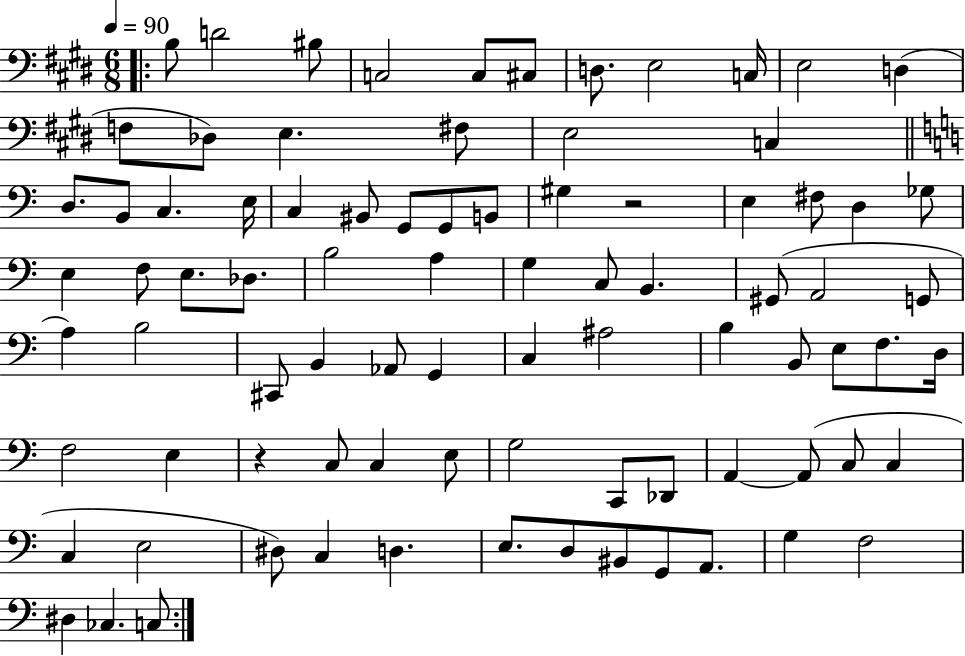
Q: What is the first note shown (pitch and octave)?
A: B3